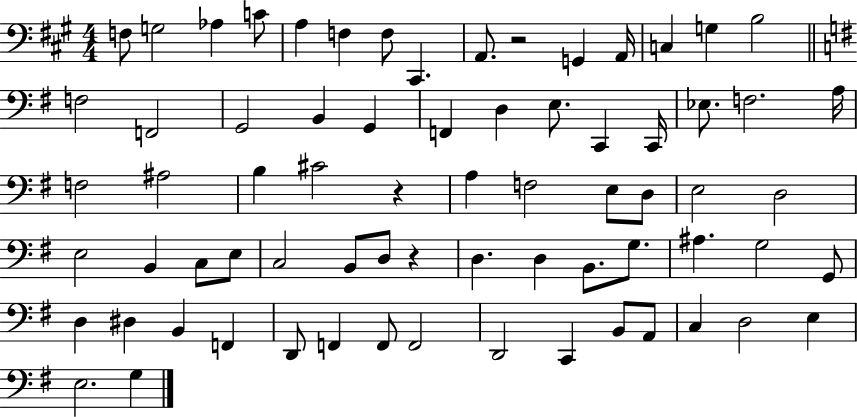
F3/e G3/h Ab3/q C4/e A3/q F3/q F3/e C#2/q. A2/e. R/h G2/q A2/s C3/q G3/q B3/h F3/h F2/h G2/h B2/q G2/q F2/q D3/q E3/e. C2/q C2/s Eb3/e. F3/h. A3/s F3/h A#3/h B3/q C#4/h R/q A3/q F3/h E3/e D3/e E3/h D3/h E3/h B2/q C3/e E3/e C3/h B2/e D3/e R/q D3/q. D3/q B2/e. G3/e. A#3/q. G3/h G2/e D3/q D#3/q B2/q F2/q D2/e F2/q F2/e F2/h D2/h C2/q B2/e A2/e C3/q D3/h E3/q E3/h. G3/q